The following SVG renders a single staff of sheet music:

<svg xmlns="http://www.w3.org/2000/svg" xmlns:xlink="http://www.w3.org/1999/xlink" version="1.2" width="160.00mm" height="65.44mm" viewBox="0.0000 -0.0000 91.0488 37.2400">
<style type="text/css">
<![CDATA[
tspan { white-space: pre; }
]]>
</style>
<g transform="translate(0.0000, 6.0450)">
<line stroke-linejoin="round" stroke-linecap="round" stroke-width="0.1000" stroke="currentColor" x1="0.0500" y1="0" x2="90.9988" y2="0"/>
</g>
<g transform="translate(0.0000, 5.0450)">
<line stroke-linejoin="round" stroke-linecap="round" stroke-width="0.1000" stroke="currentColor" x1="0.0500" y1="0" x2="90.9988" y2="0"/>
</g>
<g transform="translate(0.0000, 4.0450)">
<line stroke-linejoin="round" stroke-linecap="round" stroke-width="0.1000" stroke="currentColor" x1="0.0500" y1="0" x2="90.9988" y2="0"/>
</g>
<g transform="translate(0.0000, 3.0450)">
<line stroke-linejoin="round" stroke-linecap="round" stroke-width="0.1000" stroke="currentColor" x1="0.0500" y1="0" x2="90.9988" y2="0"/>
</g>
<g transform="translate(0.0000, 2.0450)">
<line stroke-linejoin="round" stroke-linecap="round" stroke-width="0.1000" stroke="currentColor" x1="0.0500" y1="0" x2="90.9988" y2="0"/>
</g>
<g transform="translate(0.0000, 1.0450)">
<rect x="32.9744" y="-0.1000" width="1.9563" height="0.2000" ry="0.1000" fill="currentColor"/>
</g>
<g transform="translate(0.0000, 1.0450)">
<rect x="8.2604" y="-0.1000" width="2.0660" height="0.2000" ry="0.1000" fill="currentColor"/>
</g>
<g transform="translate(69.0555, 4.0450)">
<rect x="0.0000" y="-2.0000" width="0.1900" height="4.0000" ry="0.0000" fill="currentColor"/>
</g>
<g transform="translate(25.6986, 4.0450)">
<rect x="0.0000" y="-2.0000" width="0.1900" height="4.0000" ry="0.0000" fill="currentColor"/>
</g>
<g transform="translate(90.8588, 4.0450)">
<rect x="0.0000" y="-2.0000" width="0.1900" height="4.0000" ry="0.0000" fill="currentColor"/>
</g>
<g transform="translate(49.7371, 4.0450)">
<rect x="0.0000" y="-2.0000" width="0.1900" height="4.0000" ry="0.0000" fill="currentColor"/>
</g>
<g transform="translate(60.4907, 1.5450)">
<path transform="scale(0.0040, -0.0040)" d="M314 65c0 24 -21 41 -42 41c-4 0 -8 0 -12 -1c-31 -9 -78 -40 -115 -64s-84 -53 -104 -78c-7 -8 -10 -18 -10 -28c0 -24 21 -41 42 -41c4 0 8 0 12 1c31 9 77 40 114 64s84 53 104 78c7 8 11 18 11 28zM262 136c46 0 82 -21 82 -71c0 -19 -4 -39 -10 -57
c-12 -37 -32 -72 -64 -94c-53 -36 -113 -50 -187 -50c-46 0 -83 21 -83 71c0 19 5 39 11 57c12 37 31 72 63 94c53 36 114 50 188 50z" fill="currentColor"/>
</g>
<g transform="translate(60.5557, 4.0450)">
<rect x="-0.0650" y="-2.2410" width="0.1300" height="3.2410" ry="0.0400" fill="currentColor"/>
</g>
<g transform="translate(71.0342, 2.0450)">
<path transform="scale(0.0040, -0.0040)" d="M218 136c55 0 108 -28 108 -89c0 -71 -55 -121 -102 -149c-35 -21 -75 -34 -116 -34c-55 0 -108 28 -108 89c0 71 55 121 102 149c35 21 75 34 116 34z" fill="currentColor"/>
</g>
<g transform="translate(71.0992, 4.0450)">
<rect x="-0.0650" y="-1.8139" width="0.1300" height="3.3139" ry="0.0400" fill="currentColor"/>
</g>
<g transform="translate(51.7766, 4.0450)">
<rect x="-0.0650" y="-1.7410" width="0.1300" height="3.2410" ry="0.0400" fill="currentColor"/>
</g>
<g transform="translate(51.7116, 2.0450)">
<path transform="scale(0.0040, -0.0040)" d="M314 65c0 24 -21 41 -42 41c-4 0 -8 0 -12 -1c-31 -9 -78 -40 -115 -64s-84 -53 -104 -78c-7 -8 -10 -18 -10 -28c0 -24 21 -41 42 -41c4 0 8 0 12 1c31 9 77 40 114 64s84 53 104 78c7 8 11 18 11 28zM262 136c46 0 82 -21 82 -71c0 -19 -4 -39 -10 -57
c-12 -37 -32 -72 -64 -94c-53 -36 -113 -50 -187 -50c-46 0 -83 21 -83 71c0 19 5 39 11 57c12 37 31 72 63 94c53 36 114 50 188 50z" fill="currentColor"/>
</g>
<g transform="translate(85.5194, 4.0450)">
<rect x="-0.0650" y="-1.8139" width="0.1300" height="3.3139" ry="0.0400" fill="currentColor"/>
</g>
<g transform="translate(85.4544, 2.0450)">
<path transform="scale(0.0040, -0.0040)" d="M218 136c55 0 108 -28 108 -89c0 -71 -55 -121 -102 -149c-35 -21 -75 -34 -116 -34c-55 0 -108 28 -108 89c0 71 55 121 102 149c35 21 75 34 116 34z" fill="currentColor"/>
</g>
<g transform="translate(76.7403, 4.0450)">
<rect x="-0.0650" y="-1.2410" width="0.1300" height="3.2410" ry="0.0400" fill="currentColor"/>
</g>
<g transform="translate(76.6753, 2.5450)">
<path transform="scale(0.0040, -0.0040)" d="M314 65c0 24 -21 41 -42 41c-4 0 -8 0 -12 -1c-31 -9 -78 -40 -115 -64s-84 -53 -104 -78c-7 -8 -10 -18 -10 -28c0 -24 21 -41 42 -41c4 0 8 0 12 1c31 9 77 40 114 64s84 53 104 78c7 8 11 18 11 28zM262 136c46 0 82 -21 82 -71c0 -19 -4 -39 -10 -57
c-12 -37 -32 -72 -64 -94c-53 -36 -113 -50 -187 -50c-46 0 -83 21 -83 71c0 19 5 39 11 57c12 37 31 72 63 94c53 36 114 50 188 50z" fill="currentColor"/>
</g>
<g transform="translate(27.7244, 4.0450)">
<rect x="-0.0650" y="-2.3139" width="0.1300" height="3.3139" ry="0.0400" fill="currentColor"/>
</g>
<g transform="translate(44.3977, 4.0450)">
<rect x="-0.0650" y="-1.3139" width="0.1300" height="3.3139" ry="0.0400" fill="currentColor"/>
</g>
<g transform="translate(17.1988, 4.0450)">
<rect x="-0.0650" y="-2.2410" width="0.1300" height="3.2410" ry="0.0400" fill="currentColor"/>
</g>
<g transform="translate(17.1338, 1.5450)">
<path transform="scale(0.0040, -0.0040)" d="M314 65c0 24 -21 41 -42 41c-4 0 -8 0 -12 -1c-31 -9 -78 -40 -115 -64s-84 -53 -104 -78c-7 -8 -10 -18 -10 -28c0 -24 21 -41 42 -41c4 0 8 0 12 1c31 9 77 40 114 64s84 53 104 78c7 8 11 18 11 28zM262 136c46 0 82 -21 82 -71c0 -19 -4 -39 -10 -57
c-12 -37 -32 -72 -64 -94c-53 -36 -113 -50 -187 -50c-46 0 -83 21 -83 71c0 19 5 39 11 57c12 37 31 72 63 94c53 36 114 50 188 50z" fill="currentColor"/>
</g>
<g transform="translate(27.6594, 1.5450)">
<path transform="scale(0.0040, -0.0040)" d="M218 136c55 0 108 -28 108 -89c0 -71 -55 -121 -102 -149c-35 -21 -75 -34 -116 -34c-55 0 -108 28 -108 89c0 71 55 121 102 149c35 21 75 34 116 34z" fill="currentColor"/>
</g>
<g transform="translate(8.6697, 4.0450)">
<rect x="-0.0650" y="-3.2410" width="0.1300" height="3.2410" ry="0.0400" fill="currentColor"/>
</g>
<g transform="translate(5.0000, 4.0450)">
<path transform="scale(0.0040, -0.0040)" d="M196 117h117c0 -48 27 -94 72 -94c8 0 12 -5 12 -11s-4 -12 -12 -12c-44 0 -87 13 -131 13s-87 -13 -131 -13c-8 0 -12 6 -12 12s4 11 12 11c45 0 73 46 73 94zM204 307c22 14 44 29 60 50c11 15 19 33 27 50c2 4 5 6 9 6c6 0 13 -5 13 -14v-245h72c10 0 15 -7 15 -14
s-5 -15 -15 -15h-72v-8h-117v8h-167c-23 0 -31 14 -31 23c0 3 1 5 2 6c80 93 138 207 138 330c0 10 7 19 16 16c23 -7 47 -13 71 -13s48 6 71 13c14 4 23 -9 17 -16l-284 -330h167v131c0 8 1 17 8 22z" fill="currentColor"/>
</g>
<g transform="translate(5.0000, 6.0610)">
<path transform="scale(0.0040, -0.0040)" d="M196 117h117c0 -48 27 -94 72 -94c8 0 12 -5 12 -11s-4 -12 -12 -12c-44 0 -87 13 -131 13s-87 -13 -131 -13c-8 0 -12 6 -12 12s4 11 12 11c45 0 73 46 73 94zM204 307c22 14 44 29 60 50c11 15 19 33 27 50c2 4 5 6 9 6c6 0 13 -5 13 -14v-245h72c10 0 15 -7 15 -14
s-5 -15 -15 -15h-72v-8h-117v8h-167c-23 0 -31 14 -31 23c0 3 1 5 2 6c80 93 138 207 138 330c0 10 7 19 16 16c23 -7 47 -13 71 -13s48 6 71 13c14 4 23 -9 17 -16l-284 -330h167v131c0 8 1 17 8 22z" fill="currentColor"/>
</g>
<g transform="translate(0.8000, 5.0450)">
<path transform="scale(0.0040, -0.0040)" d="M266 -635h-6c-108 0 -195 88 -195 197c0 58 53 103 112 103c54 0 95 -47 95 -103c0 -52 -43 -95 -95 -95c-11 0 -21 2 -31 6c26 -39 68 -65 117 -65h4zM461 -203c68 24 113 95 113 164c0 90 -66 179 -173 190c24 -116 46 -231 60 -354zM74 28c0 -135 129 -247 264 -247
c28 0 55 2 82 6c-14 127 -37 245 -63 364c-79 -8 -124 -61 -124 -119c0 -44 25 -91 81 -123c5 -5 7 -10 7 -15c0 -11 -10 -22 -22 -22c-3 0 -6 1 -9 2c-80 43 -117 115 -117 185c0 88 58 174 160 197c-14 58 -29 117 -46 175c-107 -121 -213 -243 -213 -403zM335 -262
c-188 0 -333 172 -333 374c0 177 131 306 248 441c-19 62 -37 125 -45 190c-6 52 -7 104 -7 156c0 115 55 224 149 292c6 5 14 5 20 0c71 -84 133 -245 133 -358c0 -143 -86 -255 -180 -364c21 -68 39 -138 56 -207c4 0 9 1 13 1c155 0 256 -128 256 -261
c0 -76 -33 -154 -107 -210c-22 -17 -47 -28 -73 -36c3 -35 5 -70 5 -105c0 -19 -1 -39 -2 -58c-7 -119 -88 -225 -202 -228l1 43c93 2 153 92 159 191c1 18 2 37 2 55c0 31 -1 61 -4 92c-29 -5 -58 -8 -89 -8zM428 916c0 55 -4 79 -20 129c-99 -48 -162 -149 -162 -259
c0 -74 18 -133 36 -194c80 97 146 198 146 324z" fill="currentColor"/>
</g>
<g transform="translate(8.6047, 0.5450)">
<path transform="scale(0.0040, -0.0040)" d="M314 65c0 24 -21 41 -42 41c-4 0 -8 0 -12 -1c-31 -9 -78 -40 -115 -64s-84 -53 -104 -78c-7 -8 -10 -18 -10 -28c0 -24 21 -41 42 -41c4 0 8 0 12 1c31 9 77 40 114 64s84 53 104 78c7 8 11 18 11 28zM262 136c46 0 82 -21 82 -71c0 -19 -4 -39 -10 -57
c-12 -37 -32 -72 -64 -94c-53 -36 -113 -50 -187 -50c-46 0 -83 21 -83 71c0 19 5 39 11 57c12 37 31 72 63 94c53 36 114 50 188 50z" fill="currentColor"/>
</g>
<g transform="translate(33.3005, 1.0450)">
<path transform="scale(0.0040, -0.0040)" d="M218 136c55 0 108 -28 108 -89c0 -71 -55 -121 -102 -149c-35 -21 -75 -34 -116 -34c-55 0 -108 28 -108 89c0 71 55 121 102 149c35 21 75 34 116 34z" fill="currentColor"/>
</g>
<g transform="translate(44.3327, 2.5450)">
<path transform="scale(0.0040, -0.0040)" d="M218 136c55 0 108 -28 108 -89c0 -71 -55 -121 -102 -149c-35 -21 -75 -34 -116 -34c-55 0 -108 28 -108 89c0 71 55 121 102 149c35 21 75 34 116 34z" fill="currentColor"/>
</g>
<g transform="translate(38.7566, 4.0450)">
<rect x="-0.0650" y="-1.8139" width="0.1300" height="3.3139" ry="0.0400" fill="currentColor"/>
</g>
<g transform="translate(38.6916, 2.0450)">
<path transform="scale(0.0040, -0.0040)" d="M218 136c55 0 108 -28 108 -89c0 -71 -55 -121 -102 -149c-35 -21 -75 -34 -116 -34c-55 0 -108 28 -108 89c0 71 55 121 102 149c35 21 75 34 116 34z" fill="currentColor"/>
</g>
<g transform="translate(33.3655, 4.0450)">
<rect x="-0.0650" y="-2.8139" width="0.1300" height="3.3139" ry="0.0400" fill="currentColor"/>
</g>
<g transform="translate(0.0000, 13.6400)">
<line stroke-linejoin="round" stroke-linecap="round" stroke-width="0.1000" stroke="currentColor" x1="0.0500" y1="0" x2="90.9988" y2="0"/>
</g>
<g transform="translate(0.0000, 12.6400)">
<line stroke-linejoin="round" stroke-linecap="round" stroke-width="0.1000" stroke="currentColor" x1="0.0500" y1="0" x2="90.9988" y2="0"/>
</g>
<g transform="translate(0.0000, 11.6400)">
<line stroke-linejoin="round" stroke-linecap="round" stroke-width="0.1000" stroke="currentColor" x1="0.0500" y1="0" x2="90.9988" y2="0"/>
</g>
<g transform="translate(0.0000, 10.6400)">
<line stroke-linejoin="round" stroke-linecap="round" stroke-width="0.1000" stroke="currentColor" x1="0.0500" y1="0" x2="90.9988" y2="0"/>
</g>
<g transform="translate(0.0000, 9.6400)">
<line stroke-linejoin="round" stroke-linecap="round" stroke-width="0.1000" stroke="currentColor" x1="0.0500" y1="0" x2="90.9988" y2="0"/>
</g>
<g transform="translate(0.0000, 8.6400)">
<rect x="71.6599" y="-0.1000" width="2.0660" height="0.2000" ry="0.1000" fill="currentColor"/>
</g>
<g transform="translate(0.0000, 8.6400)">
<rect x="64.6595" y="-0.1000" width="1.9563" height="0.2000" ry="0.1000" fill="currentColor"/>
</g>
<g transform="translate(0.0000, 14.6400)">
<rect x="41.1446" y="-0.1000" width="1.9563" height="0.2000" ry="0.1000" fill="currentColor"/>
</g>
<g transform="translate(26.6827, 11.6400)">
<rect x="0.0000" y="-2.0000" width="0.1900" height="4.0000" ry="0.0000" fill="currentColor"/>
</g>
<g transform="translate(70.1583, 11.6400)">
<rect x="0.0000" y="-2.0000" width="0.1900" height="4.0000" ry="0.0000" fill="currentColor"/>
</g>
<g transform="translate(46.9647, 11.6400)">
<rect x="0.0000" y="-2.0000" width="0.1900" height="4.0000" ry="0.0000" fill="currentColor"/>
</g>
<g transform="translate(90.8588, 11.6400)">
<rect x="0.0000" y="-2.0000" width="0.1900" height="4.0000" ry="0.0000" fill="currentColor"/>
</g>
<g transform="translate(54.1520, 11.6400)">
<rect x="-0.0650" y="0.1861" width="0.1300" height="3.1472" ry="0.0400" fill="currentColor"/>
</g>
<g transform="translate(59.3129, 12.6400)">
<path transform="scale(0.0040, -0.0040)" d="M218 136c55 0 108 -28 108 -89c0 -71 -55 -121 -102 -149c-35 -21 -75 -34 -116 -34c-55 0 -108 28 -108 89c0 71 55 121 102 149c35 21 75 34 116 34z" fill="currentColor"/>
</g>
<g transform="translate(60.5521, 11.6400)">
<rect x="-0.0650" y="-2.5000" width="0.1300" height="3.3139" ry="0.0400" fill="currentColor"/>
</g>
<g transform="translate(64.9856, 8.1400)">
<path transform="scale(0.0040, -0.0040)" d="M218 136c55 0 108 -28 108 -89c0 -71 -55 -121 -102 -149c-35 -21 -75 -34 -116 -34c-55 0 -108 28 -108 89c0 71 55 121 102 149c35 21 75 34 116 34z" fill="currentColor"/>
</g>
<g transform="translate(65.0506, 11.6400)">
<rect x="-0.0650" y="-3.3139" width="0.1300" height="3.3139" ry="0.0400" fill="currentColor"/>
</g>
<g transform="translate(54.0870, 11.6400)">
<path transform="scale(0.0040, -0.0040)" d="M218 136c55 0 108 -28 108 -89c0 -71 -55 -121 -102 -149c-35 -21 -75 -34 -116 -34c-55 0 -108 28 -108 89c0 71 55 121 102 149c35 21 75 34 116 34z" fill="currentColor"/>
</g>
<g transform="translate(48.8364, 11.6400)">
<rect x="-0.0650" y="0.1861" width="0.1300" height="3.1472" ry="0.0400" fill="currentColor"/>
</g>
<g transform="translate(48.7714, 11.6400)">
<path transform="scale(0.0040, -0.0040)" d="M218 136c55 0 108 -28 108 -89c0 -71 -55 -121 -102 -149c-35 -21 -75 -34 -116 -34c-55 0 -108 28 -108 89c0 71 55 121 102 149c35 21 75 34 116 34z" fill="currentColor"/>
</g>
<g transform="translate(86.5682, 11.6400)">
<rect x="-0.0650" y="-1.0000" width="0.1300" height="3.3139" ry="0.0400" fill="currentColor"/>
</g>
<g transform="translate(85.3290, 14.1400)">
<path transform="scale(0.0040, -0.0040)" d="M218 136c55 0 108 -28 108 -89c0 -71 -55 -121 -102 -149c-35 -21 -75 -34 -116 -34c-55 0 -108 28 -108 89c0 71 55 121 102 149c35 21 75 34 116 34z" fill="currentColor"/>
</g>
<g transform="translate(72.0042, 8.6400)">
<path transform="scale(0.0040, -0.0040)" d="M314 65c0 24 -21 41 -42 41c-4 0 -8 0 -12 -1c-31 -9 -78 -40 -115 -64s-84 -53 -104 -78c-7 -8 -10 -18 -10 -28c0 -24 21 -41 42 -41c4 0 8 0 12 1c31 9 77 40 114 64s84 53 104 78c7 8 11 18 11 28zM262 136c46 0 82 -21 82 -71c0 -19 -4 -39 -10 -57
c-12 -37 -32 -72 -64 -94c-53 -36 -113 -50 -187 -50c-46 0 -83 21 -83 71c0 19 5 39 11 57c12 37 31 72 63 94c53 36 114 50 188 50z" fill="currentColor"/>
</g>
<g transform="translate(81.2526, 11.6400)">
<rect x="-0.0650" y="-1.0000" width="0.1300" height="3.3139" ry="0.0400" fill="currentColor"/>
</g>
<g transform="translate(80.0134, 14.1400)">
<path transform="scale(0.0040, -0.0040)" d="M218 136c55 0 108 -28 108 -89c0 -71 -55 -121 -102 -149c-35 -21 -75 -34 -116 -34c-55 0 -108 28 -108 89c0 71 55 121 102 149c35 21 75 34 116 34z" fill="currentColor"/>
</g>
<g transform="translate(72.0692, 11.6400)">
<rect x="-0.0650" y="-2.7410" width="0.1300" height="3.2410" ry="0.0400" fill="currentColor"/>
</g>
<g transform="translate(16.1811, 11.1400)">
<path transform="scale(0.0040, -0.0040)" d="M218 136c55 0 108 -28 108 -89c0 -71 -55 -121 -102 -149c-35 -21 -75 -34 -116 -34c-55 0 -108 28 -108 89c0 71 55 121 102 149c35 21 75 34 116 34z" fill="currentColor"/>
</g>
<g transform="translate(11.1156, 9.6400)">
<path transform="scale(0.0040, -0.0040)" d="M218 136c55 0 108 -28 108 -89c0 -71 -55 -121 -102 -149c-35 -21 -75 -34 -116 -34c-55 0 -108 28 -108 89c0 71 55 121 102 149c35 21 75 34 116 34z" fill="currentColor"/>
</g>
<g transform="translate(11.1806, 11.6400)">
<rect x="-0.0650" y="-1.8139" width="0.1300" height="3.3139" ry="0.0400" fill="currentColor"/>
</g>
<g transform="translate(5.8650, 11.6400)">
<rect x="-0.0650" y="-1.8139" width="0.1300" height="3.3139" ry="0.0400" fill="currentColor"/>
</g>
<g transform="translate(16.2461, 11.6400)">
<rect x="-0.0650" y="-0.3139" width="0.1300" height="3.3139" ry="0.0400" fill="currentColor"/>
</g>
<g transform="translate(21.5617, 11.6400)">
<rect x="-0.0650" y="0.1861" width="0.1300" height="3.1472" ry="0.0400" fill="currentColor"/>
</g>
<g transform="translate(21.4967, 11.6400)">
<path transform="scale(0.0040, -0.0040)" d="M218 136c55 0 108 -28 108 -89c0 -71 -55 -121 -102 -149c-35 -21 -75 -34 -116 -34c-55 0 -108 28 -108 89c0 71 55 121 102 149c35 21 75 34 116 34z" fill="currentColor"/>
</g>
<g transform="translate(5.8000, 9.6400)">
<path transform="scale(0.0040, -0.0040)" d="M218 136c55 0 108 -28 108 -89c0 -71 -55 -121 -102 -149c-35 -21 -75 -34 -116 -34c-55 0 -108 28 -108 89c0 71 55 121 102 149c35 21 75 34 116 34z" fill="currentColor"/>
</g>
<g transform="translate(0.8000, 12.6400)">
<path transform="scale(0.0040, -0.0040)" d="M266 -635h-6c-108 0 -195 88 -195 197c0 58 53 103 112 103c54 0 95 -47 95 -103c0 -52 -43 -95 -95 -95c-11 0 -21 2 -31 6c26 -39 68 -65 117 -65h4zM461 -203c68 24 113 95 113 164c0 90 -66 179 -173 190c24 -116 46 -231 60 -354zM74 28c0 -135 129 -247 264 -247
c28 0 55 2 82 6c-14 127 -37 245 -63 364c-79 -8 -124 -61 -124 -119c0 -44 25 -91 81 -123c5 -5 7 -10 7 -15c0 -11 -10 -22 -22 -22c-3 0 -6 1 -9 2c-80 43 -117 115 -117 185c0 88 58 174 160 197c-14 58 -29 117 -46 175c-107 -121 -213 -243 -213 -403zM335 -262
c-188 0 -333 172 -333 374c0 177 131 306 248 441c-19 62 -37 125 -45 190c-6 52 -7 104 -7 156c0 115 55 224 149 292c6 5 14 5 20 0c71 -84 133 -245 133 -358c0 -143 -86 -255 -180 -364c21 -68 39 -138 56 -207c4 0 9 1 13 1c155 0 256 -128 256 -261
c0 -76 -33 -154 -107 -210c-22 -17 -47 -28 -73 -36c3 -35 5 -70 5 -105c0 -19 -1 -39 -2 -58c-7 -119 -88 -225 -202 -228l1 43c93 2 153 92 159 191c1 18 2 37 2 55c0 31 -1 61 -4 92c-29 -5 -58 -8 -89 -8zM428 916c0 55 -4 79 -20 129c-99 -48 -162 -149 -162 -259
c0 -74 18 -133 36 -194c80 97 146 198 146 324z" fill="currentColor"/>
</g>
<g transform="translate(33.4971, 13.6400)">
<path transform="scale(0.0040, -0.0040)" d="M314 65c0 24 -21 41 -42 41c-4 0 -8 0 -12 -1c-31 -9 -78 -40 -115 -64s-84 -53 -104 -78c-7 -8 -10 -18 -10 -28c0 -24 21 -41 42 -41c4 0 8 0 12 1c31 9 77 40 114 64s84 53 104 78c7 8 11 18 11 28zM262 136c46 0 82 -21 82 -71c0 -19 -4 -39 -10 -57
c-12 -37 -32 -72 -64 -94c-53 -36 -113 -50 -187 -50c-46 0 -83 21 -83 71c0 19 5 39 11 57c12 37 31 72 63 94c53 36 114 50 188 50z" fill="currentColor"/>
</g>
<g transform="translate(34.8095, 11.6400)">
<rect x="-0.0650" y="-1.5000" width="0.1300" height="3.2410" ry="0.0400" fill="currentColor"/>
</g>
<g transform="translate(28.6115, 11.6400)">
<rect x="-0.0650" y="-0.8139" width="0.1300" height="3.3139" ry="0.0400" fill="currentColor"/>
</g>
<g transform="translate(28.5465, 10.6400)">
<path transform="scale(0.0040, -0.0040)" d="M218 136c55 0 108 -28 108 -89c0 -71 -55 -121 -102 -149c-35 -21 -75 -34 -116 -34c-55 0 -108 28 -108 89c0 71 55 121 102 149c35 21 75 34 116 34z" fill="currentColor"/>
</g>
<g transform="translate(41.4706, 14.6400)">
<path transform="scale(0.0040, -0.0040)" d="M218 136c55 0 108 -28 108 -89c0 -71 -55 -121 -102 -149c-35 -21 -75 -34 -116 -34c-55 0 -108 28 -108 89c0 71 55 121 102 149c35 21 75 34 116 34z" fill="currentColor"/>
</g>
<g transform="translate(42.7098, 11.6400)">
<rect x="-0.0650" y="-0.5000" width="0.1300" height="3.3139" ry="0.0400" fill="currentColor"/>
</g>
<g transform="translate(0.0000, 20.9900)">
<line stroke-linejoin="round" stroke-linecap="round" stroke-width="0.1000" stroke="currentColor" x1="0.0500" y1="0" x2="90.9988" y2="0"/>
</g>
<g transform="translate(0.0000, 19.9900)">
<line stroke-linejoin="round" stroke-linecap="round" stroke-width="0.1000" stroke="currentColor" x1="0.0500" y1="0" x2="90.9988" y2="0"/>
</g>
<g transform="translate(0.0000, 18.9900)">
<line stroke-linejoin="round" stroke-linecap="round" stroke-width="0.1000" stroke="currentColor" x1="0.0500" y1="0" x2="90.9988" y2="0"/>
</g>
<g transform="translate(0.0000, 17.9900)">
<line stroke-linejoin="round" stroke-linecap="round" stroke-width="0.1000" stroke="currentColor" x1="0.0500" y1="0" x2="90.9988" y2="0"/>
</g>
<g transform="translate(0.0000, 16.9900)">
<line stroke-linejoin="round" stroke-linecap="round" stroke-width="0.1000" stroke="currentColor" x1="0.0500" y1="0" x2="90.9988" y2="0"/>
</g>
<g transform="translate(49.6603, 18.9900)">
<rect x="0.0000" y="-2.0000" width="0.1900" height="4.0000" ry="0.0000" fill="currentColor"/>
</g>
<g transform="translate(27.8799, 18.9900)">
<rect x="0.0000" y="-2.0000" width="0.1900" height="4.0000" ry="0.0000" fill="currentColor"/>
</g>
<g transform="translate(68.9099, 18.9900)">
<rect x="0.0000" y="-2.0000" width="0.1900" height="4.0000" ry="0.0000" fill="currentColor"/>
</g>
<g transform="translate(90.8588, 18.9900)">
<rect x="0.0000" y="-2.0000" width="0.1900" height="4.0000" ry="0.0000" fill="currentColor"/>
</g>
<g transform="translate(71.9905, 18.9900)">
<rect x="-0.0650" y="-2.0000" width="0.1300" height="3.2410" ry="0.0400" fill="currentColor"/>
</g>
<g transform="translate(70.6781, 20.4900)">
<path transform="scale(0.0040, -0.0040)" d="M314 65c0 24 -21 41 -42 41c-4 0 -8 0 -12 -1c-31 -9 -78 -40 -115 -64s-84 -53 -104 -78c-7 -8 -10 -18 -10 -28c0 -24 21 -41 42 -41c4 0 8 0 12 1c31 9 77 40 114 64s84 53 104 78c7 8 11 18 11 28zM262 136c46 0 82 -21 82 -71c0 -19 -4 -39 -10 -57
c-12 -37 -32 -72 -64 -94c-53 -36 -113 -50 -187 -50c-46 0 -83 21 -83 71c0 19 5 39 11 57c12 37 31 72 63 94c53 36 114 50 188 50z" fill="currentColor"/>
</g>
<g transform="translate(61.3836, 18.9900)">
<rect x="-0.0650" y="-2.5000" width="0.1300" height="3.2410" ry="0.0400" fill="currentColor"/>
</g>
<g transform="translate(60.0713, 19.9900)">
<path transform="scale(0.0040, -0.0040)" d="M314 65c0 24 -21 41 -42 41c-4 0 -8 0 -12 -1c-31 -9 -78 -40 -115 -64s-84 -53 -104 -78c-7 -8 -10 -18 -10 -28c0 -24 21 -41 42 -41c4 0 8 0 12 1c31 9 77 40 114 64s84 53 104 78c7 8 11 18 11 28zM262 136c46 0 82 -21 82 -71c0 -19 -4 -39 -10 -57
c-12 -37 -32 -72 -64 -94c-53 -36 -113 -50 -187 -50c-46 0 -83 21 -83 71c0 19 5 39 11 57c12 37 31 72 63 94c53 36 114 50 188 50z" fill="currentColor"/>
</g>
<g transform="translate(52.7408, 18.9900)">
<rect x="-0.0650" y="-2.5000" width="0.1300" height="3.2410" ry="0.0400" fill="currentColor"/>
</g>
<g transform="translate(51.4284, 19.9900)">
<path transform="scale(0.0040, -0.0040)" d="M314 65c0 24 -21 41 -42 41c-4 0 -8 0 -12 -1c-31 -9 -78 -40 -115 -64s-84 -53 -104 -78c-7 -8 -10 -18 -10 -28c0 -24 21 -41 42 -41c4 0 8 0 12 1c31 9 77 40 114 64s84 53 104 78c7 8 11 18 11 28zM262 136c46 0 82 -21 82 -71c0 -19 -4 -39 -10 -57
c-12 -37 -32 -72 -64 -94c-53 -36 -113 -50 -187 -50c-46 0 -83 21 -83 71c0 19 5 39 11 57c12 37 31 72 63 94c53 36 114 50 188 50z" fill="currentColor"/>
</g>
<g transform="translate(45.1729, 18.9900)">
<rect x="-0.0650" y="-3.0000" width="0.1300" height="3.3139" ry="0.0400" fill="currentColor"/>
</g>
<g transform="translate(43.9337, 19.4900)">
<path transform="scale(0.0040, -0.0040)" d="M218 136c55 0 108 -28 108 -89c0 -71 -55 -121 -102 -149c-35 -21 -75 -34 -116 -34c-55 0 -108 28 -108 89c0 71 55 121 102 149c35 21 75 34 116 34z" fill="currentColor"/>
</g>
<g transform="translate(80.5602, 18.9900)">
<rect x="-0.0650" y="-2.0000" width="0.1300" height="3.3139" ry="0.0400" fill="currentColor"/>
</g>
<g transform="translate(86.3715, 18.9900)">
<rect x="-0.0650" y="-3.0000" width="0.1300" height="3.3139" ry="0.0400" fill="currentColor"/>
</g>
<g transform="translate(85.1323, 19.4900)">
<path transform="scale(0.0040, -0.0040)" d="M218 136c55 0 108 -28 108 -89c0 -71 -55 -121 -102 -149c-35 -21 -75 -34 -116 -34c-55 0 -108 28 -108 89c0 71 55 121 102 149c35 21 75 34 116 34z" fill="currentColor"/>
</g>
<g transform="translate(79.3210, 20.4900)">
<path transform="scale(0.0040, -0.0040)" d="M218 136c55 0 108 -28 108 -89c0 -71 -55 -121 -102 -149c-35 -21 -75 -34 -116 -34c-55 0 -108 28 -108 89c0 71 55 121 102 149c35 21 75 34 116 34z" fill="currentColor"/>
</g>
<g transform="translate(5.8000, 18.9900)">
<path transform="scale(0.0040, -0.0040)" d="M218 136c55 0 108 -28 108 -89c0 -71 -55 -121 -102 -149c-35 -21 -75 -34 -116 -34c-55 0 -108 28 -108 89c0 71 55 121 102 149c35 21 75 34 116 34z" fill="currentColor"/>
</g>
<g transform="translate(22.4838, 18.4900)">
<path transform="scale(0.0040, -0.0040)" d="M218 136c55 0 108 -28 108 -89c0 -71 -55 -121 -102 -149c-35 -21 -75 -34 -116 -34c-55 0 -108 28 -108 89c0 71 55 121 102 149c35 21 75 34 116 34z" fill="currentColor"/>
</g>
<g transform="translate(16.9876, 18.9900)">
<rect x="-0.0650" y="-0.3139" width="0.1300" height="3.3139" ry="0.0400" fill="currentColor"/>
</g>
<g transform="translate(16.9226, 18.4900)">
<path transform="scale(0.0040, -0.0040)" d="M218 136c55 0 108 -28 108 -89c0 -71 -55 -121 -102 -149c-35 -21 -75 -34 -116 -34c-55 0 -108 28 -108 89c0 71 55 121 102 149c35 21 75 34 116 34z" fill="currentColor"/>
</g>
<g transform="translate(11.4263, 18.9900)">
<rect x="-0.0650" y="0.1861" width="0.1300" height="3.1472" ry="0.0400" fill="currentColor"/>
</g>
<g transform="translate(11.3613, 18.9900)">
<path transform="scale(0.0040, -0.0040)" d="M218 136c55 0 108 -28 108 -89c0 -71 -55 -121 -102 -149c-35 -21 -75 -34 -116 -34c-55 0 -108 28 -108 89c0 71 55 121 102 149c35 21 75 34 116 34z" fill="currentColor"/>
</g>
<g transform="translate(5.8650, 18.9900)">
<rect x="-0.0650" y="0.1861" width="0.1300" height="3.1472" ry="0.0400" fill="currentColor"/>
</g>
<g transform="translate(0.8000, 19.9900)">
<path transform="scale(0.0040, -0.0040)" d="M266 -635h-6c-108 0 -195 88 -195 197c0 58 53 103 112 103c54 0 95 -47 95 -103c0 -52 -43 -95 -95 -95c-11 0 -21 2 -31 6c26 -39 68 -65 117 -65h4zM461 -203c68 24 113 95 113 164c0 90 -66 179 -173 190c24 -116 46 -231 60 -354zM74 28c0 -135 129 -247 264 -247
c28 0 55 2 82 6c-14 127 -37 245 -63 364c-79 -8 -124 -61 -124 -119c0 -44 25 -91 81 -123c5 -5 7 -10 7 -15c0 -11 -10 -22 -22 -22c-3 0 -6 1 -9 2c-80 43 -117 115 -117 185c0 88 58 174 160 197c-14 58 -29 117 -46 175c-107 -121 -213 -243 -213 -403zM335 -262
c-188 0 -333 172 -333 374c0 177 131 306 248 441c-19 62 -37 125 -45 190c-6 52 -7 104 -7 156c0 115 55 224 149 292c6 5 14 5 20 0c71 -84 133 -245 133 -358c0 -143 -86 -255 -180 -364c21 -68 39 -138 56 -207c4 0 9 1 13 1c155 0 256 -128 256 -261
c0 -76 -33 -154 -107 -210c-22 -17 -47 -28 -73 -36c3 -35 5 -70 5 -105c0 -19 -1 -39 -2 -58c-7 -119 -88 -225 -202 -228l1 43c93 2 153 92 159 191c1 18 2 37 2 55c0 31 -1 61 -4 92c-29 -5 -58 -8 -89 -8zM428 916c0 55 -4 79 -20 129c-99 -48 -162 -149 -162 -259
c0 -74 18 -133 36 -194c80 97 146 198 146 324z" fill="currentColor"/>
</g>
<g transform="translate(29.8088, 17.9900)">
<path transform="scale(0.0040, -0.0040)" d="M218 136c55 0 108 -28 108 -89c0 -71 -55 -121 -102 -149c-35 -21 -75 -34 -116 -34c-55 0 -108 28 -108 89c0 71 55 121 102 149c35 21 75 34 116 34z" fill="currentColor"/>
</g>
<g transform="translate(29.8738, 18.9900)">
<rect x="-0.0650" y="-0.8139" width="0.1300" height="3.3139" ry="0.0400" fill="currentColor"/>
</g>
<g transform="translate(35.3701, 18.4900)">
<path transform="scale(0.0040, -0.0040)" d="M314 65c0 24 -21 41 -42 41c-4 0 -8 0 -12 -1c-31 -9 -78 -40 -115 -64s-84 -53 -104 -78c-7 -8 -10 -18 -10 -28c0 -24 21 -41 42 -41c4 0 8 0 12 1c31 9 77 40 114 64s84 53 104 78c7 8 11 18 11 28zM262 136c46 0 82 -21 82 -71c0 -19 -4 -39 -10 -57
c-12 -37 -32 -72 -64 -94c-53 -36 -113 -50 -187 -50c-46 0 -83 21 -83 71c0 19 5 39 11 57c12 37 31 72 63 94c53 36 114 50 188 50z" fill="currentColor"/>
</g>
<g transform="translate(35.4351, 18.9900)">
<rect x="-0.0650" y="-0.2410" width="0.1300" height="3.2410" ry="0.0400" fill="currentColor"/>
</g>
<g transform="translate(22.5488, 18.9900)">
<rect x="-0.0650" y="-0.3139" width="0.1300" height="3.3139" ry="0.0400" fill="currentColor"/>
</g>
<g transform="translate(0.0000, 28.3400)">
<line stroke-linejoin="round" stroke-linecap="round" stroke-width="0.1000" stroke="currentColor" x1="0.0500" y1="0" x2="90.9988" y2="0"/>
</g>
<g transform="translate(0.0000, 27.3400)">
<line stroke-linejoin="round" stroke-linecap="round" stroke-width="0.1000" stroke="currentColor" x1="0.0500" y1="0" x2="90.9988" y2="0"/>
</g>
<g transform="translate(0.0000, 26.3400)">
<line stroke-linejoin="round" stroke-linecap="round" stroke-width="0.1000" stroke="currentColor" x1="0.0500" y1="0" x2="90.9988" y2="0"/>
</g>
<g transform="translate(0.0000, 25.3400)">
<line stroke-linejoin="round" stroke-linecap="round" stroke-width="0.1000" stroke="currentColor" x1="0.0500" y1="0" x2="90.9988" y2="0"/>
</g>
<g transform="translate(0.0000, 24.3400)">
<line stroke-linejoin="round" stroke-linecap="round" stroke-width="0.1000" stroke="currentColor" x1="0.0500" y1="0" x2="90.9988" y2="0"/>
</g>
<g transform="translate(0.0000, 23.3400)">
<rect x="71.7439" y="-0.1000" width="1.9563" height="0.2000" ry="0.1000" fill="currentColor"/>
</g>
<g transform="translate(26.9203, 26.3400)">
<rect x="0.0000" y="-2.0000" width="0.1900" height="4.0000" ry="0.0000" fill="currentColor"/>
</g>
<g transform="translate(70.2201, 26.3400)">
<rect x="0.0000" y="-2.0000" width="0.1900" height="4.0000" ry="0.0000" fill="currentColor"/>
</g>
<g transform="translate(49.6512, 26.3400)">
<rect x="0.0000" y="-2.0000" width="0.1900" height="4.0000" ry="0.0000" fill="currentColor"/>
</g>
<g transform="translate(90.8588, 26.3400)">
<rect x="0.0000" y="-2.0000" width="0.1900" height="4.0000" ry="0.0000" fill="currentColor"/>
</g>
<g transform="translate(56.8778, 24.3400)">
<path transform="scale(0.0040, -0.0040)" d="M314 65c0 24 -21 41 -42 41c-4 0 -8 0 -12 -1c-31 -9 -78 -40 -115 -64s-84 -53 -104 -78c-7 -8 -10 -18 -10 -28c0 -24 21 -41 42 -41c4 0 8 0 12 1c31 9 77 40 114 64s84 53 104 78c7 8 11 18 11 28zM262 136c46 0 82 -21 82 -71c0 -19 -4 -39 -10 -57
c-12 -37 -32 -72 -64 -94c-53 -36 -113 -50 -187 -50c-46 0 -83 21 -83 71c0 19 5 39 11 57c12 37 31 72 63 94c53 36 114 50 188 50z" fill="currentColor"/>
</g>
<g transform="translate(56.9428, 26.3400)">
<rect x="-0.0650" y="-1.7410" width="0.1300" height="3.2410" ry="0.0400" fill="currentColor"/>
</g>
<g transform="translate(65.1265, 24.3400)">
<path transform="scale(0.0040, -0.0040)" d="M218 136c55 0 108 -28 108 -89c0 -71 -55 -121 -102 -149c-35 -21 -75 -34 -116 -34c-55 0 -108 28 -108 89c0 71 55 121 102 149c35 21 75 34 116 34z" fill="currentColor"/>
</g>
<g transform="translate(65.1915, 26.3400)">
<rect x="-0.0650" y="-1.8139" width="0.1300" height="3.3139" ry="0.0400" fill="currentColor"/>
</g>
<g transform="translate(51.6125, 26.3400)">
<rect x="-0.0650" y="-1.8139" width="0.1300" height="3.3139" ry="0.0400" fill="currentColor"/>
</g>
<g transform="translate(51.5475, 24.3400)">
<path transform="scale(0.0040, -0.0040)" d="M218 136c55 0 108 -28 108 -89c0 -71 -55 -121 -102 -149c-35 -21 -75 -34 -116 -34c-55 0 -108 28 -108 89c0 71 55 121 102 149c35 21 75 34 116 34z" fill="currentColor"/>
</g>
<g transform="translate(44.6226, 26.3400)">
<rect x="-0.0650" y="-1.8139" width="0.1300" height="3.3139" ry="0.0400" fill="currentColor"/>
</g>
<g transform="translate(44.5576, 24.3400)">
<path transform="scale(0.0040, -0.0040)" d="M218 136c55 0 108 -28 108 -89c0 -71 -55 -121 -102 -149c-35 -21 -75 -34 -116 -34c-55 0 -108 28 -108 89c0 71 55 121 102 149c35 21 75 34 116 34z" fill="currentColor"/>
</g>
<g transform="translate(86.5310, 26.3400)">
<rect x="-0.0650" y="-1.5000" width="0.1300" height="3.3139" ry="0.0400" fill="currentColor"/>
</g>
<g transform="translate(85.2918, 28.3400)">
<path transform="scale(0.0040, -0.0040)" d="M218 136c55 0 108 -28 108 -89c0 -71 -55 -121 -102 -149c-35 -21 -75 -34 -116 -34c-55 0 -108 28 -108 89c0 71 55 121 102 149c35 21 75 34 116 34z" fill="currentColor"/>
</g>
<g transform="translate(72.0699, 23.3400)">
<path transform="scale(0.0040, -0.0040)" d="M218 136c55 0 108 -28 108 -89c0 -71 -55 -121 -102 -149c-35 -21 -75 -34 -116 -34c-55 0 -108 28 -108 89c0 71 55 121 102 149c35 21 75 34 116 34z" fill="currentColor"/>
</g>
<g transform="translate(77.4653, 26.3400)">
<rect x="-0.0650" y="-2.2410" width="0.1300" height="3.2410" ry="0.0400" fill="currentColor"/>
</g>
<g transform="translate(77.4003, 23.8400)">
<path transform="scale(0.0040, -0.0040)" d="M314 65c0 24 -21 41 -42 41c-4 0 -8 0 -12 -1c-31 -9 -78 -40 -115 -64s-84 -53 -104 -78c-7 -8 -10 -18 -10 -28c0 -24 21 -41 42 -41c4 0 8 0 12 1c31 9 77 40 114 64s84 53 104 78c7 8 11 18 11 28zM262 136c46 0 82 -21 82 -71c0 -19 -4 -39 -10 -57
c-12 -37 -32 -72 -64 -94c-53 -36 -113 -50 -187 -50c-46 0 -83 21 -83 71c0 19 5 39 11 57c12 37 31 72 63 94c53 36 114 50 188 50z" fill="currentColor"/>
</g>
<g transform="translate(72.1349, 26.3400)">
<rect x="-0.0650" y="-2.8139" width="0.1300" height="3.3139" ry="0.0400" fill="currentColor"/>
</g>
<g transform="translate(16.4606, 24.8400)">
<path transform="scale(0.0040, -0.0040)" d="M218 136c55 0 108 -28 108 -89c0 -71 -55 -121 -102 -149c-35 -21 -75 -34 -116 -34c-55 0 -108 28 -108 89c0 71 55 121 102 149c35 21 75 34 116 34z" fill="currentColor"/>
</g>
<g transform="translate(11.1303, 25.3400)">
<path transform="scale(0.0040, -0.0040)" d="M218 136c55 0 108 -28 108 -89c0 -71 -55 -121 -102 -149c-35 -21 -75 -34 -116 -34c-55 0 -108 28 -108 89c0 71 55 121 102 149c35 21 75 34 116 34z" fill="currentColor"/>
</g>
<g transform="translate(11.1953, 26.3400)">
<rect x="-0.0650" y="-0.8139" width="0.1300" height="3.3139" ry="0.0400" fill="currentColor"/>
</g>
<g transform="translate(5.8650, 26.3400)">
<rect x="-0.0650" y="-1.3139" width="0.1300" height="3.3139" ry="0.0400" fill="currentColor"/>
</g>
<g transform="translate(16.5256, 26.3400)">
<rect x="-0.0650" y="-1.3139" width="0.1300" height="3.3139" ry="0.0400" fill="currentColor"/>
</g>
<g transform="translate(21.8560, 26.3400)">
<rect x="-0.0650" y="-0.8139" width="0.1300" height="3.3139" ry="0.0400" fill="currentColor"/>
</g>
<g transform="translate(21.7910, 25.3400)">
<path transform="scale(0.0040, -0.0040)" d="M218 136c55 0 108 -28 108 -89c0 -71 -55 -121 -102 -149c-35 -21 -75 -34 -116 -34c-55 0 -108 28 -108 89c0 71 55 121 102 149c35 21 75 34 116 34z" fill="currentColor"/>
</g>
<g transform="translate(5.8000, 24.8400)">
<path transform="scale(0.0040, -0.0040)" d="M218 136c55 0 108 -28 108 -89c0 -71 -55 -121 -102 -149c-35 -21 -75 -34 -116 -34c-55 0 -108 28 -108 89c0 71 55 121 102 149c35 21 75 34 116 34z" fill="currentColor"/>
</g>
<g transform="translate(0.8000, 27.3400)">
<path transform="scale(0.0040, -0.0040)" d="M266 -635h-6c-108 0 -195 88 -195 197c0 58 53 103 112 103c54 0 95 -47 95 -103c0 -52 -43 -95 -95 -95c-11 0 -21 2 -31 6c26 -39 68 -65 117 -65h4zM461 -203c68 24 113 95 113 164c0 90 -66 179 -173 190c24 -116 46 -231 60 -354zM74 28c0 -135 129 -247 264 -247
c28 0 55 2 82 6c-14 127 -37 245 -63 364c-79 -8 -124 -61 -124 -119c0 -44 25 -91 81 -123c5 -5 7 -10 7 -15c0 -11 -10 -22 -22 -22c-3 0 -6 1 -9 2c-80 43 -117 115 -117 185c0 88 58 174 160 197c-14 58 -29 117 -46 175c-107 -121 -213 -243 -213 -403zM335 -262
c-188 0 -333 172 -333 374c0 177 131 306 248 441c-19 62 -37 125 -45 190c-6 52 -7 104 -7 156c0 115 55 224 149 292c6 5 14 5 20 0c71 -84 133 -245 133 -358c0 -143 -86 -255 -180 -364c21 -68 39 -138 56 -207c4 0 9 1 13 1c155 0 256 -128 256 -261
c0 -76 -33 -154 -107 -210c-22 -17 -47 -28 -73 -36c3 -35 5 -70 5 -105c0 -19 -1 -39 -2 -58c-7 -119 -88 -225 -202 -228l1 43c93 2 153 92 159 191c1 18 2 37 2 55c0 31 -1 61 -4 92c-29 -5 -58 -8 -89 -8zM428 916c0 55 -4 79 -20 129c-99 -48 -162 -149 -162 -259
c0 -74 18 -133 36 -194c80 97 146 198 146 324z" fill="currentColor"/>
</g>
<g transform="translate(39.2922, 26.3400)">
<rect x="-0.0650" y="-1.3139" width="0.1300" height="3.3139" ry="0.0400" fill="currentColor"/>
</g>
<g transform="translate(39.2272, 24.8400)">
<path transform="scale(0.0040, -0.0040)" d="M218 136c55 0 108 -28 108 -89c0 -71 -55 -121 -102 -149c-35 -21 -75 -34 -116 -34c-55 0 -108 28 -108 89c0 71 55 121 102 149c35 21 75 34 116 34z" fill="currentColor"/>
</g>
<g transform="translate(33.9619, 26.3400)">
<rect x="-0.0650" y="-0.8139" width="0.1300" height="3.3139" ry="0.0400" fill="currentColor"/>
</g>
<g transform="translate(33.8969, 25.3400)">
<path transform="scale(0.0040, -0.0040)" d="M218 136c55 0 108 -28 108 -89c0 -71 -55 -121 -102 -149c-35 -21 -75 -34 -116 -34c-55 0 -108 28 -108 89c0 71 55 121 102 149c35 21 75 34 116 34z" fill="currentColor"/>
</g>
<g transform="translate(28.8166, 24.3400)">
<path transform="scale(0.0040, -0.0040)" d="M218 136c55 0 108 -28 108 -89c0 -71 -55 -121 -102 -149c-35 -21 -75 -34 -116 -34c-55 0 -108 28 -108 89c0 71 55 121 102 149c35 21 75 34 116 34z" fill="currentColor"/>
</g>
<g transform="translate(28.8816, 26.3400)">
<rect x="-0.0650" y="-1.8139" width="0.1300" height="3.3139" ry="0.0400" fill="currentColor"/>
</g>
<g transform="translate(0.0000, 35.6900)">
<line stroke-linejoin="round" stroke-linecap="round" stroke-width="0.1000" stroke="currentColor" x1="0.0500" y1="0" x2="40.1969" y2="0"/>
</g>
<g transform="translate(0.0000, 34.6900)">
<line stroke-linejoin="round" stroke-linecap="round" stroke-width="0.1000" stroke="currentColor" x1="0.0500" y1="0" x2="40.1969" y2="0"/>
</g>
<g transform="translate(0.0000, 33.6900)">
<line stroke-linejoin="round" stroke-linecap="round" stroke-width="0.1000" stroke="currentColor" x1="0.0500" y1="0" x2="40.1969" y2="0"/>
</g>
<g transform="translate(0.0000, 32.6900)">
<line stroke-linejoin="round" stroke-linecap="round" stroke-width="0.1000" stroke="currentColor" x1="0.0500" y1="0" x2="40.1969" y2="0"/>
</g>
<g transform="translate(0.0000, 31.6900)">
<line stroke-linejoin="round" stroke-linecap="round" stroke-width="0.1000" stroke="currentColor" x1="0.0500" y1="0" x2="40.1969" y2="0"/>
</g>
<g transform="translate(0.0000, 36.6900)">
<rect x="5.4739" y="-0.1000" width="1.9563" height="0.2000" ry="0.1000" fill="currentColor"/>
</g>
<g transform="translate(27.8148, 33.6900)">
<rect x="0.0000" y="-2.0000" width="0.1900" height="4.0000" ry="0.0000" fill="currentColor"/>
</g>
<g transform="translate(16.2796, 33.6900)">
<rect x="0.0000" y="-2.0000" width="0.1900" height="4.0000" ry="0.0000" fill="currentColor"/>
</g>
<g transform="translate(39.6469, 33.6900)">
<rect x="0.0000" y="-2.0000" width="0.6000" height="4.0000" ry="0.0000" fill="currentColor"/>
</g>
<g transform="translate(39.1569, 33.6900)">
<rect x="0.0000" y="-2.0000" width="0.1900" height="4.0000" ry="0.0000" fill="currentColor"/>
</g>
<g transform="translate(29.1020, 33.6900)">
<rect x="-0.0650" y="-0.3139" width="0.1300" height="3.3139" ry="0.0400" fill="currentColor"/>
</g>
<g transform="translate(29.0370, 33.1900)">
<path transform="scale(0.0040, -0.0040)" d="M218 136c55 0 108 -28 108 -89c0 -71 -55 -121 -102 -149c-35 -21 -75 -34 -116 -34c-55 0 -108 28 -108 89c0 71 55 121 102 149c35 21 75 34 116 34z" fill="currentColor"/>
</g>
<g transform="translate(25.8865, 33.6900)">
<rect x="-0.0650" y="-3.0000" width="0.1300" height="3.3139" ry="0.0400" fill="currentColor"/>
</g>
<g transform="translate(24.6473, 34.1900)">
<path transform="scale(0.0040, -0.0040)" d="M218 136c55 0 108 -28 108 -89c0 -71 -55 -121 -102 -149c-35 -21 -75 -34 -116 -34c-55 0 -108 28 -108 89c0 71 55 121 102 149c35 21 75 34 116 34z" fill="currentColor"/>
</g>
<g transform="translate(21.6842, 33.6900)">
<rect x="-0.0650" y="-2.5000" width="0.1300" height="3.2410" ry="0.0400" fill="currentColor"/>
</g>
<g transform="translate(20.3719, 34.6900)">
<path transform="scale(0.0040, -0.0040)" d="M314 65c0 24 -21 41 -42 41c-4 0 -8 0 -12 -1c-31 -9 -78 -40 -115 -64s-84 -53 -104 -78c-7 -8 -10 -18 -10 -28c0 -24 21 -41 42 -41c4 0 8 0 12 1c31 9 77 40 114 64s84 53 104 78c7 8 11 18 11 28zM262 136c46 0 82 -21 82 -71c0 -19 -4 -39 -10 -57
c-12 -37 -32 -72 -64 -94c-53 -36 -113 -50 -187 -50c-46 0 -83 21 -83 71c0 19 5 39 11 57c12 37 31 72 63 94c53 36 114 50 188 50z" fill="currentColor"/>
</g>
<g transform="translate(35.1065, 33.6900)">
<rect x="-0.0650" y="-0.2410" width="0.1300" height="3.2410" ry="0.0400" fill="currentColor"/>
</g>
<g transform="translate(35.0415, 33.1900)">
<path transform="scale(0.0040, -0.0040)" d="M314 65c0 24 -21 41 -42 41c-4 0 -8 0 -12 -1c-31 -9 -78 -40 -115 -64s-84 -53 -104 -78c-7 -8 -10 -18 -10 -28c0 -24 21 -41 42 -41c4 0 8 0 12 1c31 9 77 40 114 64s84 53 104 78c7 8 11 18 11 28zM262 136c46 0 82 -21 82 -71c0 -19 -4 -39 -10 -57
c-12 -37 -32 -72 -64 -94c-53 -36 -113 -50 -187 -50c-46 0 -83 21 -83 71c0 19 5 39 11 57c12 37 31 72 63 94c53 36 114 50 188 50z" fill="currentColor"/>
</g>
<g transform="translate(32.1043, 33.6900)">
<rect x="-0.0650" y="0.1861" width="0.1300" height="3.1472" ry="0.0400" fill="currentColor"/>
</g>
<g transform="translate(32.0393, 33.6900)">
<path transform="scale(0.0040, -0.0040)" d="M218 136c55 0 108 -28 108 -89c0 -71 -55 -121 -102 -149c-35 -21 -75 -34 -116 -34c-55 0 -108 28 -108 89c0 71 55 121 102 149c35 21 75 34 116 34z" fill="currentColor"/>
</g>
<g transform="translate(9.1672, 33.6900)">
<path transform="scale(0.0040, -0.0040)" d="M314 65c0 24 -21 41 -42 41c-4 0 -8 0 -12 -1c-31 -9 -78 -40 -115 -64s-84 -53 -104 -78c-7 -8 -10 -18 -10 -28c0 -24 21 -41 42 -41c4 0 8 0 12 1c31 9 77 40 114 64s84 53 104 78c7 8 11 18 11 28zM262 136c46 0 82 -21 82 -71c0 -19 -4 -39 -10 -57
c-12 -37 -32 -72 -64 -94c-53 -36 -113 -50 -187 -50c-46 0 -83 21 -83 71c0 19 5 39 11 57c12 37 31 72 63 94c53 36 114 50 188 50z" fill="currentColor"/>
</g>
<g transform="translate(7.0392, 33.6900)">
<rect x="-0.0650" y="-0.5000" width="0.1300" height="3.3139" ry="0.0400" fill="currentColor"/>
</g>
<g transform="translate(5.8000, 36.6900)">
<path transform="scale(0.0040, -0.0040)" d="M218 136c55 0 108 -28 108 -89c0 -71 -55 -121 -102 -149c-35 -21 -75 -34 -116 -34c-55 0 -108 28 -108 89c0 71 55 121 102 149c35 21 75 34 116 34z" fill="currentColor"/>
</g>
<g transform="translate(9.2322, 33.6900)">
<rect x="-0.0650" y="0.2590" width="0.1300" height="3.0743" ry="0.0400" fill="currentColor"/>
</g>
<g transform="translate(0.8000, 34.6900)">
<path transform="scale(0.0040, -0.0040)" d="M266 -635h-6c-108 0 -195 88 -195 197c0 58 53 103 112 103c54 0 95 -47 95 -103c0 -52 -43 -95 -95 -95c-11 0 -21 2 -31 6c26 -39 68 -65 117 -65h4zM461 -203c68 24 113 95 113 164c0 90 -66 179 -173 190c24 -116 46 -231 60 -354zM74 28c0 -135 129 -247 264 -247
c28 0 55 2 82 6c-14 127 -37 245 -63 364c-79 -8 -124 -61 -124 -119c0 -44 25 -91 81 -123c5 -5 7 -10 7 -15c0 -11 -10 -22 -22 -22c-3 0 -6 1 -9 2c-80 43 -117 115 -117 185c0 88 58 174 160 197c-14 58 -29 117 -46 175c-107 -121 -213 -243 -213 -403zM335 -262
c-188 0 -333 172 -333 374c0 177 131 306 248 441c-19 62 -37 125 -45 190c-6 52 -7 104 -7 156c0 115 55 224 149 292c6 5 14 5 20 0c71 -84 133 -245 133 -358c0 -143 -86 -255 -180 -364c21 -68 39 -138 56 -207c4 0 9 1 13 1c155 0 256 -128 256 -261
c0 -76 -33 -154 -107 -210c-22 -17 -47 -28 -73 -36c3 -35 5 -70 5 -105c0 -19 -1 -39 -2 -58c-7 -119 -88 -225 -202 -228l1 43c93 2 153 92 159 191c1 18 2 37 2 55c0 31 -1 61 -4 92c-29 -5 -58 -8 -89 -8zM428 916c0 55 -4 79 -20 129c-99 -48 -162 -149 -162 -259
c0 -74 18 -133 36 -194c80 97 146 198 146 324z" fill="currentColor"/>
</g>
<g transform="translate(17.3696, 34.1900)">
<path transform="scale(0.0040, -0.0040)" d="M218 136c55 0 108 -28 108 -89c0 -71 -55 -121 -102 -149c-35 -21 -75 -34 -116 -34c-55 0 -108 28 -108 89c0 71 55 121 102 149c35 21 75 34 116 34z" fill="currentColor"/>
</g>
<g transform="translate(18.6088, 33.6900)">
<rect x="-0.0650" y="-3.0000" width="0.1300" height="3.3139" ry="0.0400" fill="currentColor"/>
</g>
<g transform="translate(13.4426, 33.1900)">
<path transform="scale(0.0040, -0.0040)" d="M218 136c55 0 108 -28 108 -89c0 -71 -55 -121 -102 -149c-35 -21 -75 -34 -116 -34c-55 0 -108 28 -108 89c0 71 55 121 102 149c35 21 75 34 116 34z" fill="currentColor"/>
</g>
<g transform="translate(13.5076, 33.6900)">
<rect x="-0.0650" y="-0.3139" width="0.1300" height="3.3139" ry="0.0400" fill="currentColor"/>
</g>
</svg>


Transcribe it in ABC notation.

X:1
T:
M:4/4
L:1/8
K:C
b4 g4 | g2 a2 f2 e2 | f4 g4 | f2 e4 f2 |
f2 f2 c2 B2 | d2 E4 C2 | B2 B2 G2 b2 | a4 D2 D2 |
B2 B2 c2 c2 | d2 c4 A2 | G4 G4 | F4 F2 A2 |
e2 d2 e2 d2 | f2 d2 e2 f2 | f2 f4 f2 | a2 g4 E2 |
C2 B4 c2 | A2 G4 A2 | c2 B2 c4 |]